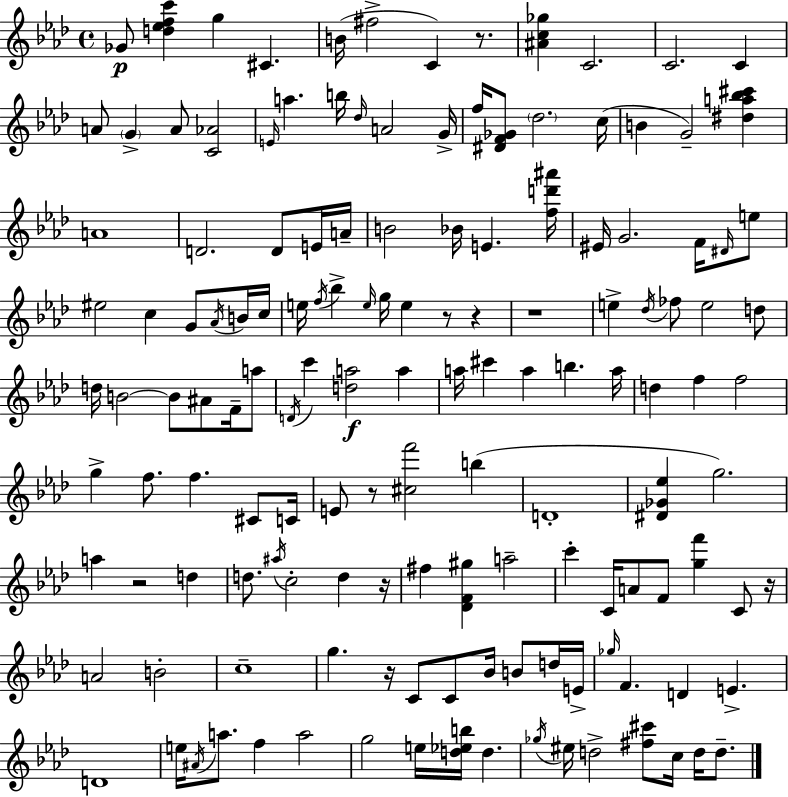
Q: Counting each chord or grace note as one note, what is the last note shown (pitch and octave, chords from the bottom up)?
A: D5